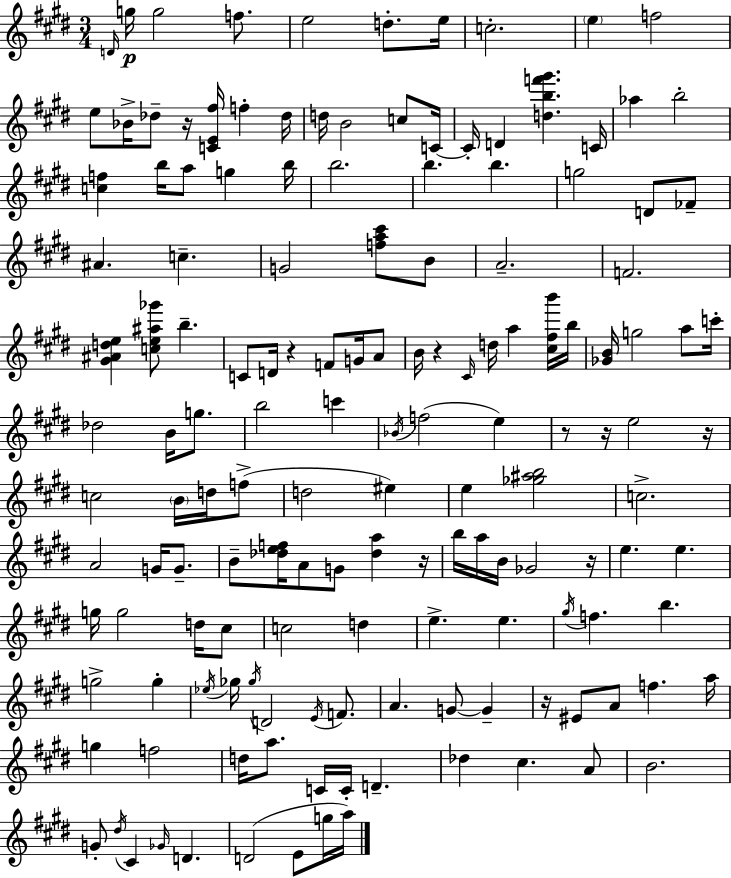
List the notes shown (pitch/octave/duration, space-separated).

{D4/s} G5/s G5/h F5/e. E5/h D5/e. E5/s C5/h. E5/q F5/h E5/e Bb4/s Db5/e R/s [C4,E4,F#5]/s F5/q Db5/s D5/s B4/h C5/e C4/s C4/s D4/q [D5,B5,F6,G#6]/q. C4/s Ab5/q B5/h [C5,F5]/q B5/s A5/e G5/q B5/s B5/h. B5/q. B5/q. G5/h D4/e Fb4/e A#4/q. C5/q. G4/h [F5,A5,C#6]/e B4/e A4/h. F4/h. [G#4,A#4,D5,E5]/q [C5,E5,A#5,Gb6]/e B5/q. C4/e D4/s R/q F4/e G4/s A4/e B4/s R/q {C#4/s} D5/s A5/q [C#5,F#5,B6]/s B5/s [Gb4,B4]/s G5/h A5/e C6/s Db5/h B4/s G5/e. B5/h C6/q {Bb4/s} F5/h E5/q R/e R/s E5/h R/s C5/h B4/s D5/s F5/e D5/h E#5/q E5/q [Gb5,A#5,B5]/h C5/h. A4/h G4/s G4/e. B4/e [Db5,E5,F5]/s A4/e G4/e [Db5,A5]/q R/s B5/s A5/s B4/s Gb4/h R/s E5/q. E5/q. G5/s G5/h D5/s C#5/e C5/h D5/q E5/q. E5/q. {G#5/s} F5/q. B5/q. G5/h G5/q {Eb5/s} Gb5/s {Gb5/s} D4/h {E4/s} F4/e. A4/q. G4/e G4/q R/s E#4/e A4/e F5/q. A5/s G5/q F5/h D5/s A5/e. C4/s C4/s D4/q. Db5/q C#5/q. A4/e B4/h. G4/e {D#5/s} C#4/q {Gb4/s} D4/q. D4/h E4/e G5/s A5/s